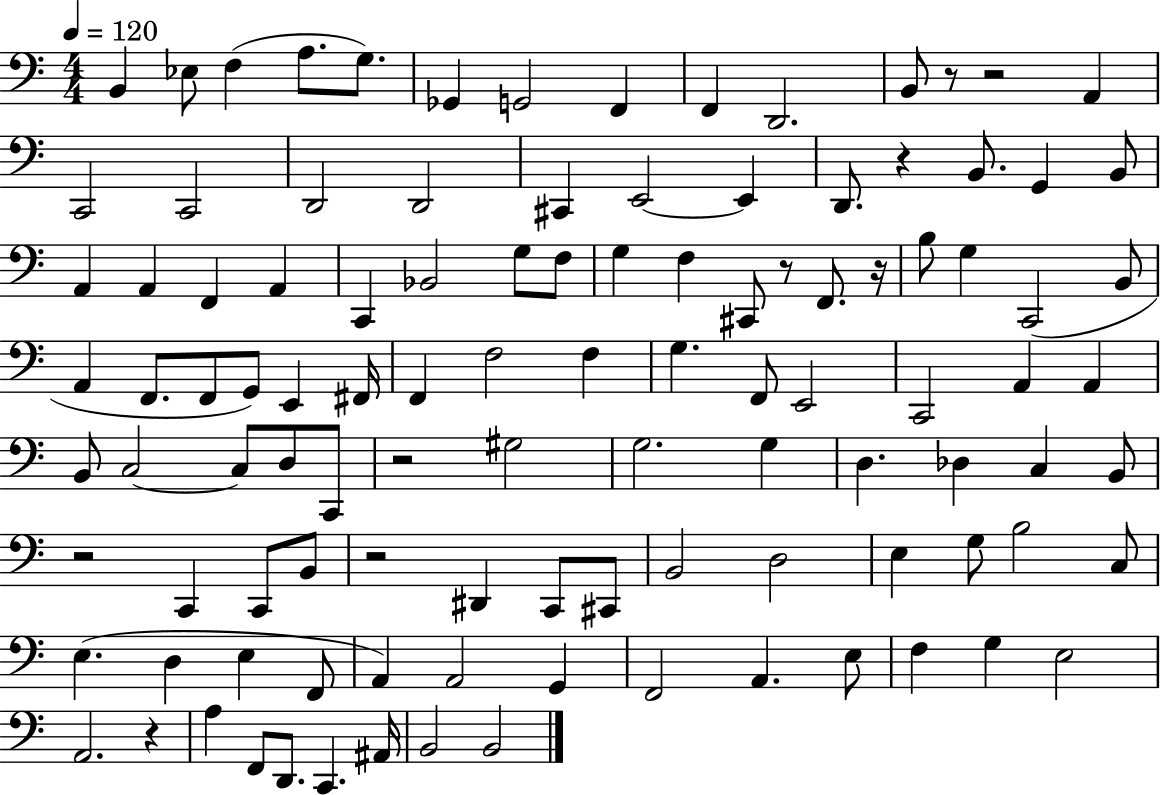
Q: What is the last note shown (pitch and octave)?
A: B2